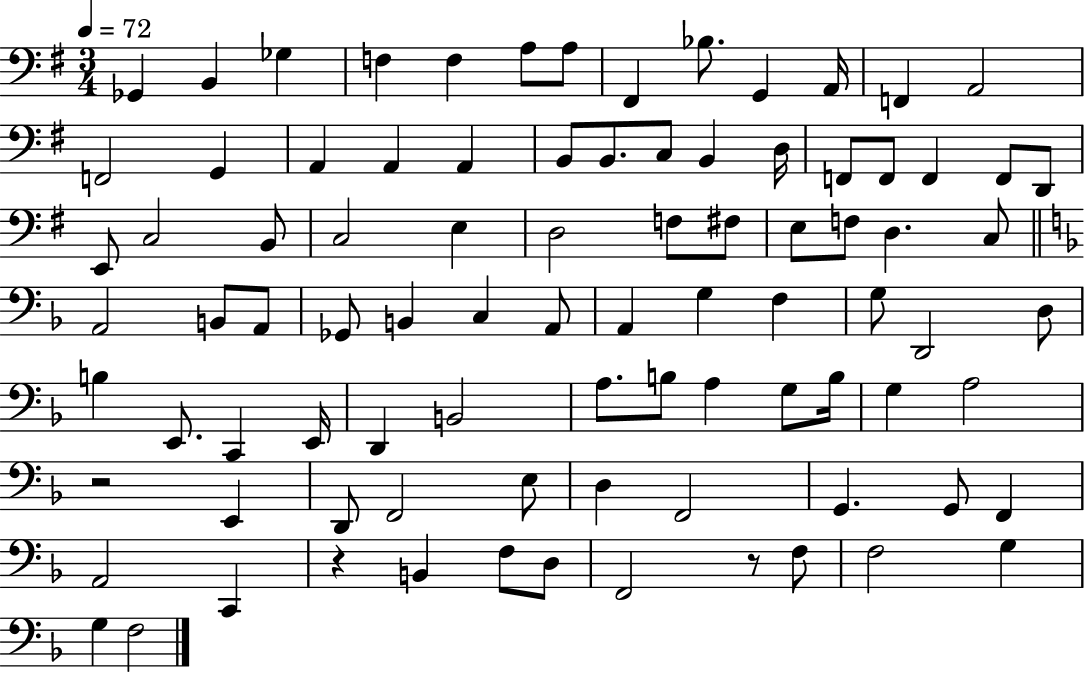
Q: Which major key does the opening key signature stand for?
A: G major